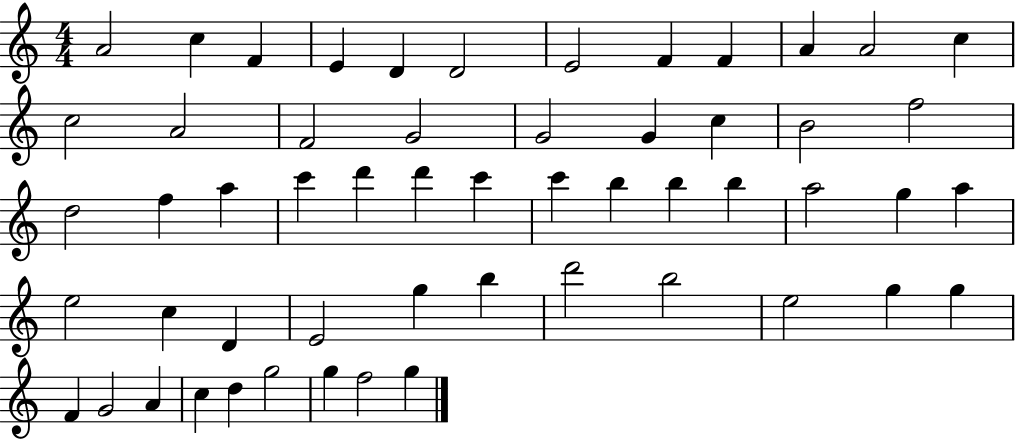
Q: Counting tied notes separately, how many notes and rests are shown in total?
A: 55